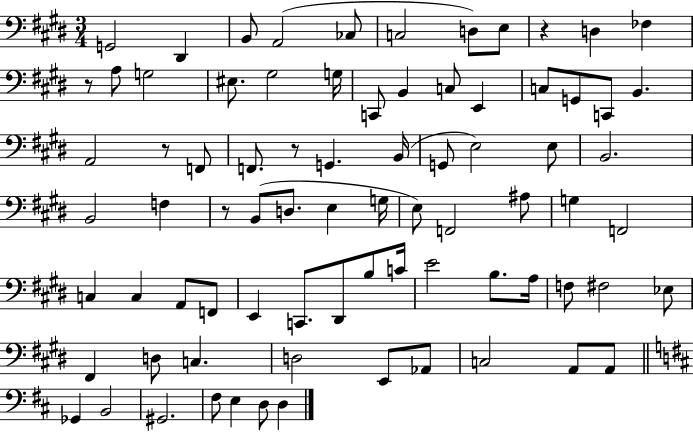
G2/h D#2/q B2/e A2/h Cb3/e C3/h D3/e E3/e R/q D3/q Fb3/q R/e A3/e G3/h E#3/e. G#3/h G3/s C2/e B2/q C3/e E2/q C3/e G2/e C2/e B2/q. A2/h R/e F2/e F2/e. R/e G2/q. B2/s G2/e E3/h E3/e B2/h. B2/h F3/q R/e B2/e D3/e. E3/q G3/s E3/e F2/h A#3/e G3/q F2/h C3/q C3/q A2/e F2/e E2/q C2/e. D#2/e B3/e C4/s E4/h B3/e. A3/s F3/e F#3/h Eb3/e F#2/q D3/e C3/q. D3/h E2/e Ab2/e C3/h A2/e A2/e Gb2/q B2/h G#2/h. F#3/e E3/q D3/e D3/q